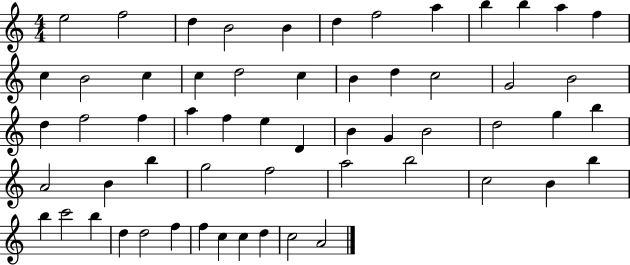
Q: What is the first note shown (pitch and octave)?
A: E5